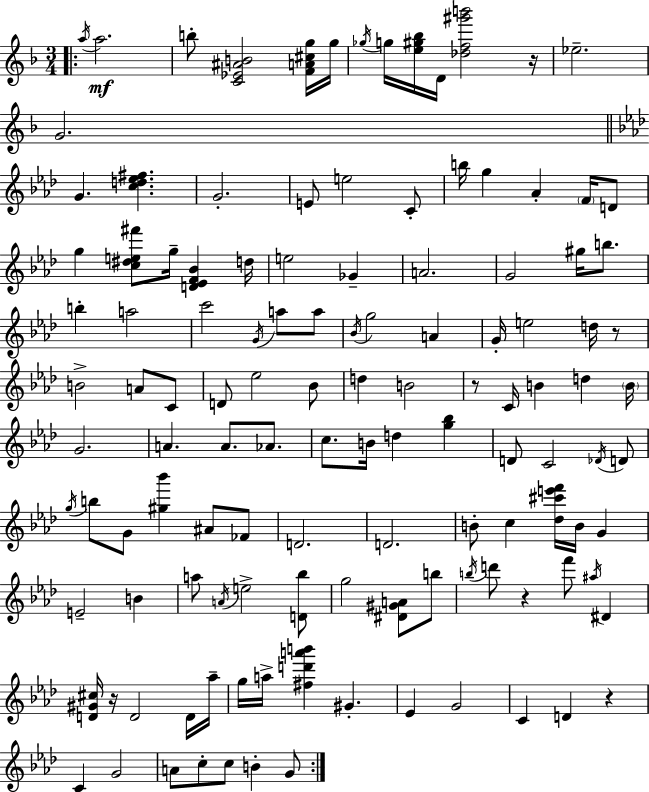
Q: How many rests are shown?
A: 6